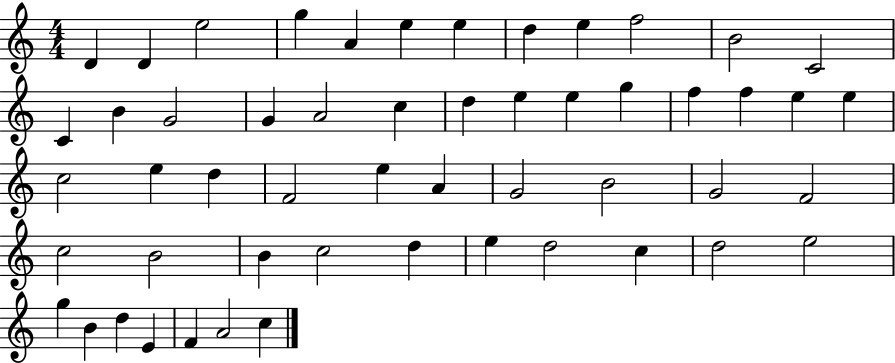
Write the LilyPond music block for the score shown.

{
  \clef treble
  \numericTimeSignature
  \time 4/4
  \key c \major
  d'4 d'4 e''2 | g''4 a'4 e''4 e''4 | d''4 e''4 f''2 | b'2 c'2 | \break c'4 b'4 g'2 | g'4 a'2 c''4 | d''4 e''4 e''4 g''4 | f''4 f''4 e''4 e''4 | \break c''2 e''4 d''4 | f'2 e''4 a'4 | g'2 b'2 | g'2 f'2 | \break c''2 b'2 | b'4 c''2 d''4 | e''4 d''2 c''4 | d''2 e''2 | \break g''4 b'4 d''4 e'4 | f'4 a'2 c''4 | \bar "|."
}